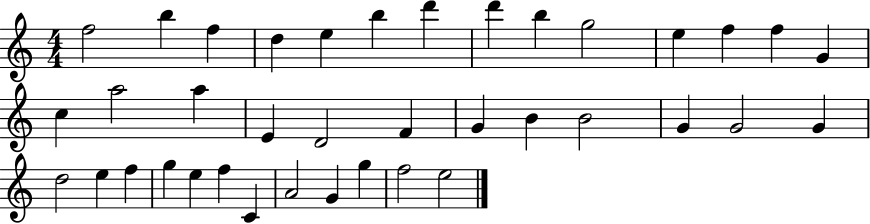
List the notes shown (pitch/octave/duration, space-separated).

F5/h B5/q F5/q D5/q E5/q B5/q D6/q D6/q B5/q G5/h E5/q F5/q F5/q G4/q C5/q A5/h A5/q E4/q D4/h F4/q G4/q B4/q B4/h G4/q G4/h G4/q D5/h E5/q F5/q G5/q E5/q F5/q C4/q A4/h G4/q G5/q F5/h E5/h